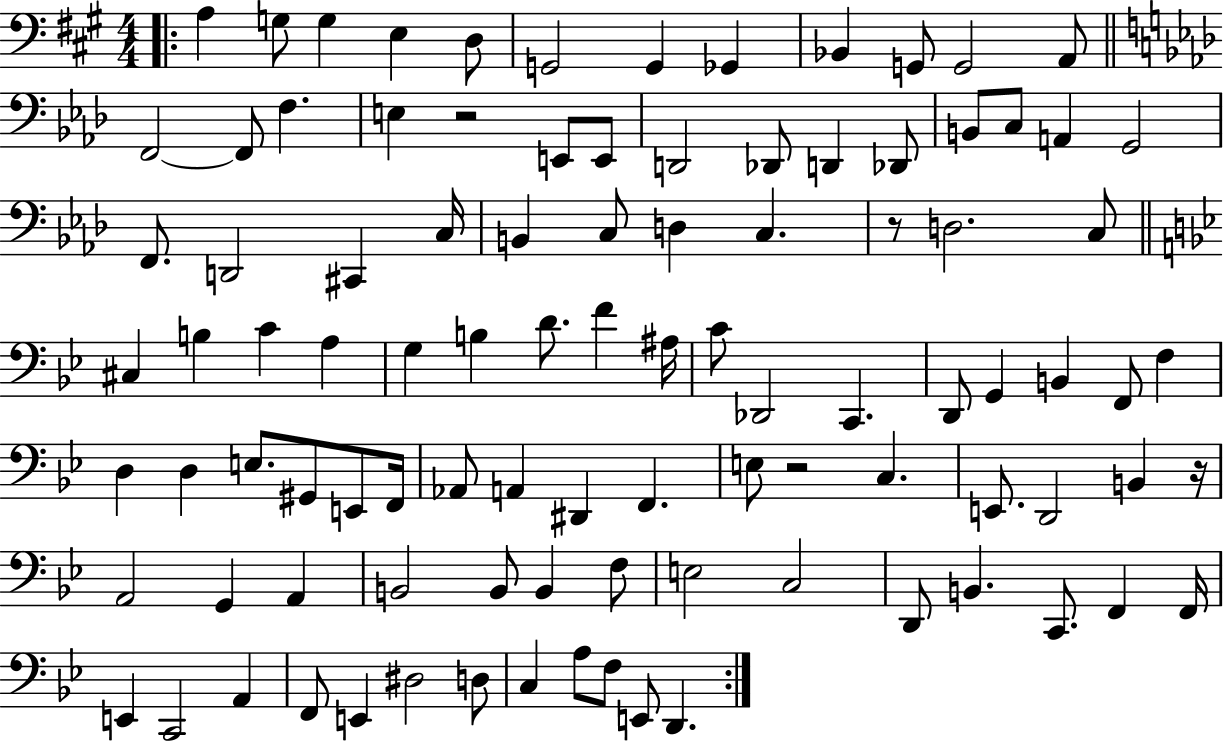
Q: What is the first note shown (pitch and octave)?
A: A3